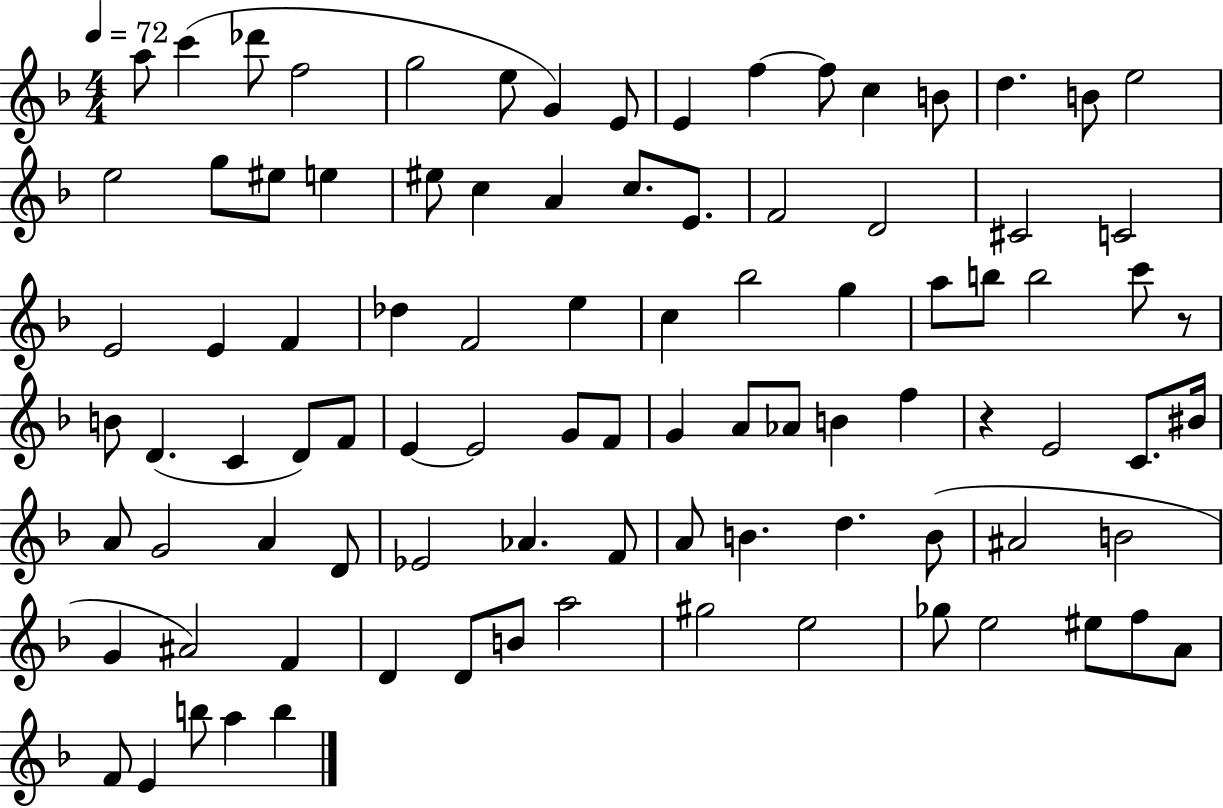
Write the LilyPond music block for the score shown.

{
  \clef treble
  \numericTimeSignature
  \time 4/4
  \key f \major
  \tempo 4 = 72
  a''8 c'''4( des'''8 f''2 | g''2 e''8 g'4) e'8 | e'4 f''4~ f''8 c''4 b'8 | d''4. b'8 e''2 | \break e''2 g''8 eis''8 e''4 | eis''8 c''4 a'4 c''8. e'8. | f'2 d'2 | cis'2 c'2 | \break e'2 e'4 f'4 | des''4 f'2 e''4 | c''4 bes''2 g''4 | a''8 b''8 b''2 c'''8 r8 | \break b'8 d'4.( c'4 d'8) f'8 | e'4~ e'2 g'8 f'8 | g'4 a'8 aes'8 b'4 f''4 | r4 e'2 c'8. bis'16 | \break a'8 g'2 a'4 d'8 | ees'2 aes'4. f'8 | a'8 b'4. d''4. b'8( | ais'2 b'2 | \break g'4 ais'2) f'4 | d'4 d'8 b'8 a''2 | gis''2 e''2 | ges''8 e''2 eis''8 f''8 a'8 | \break f'8 e'4 b''8 a''4 b''4 | \bar "|."
}